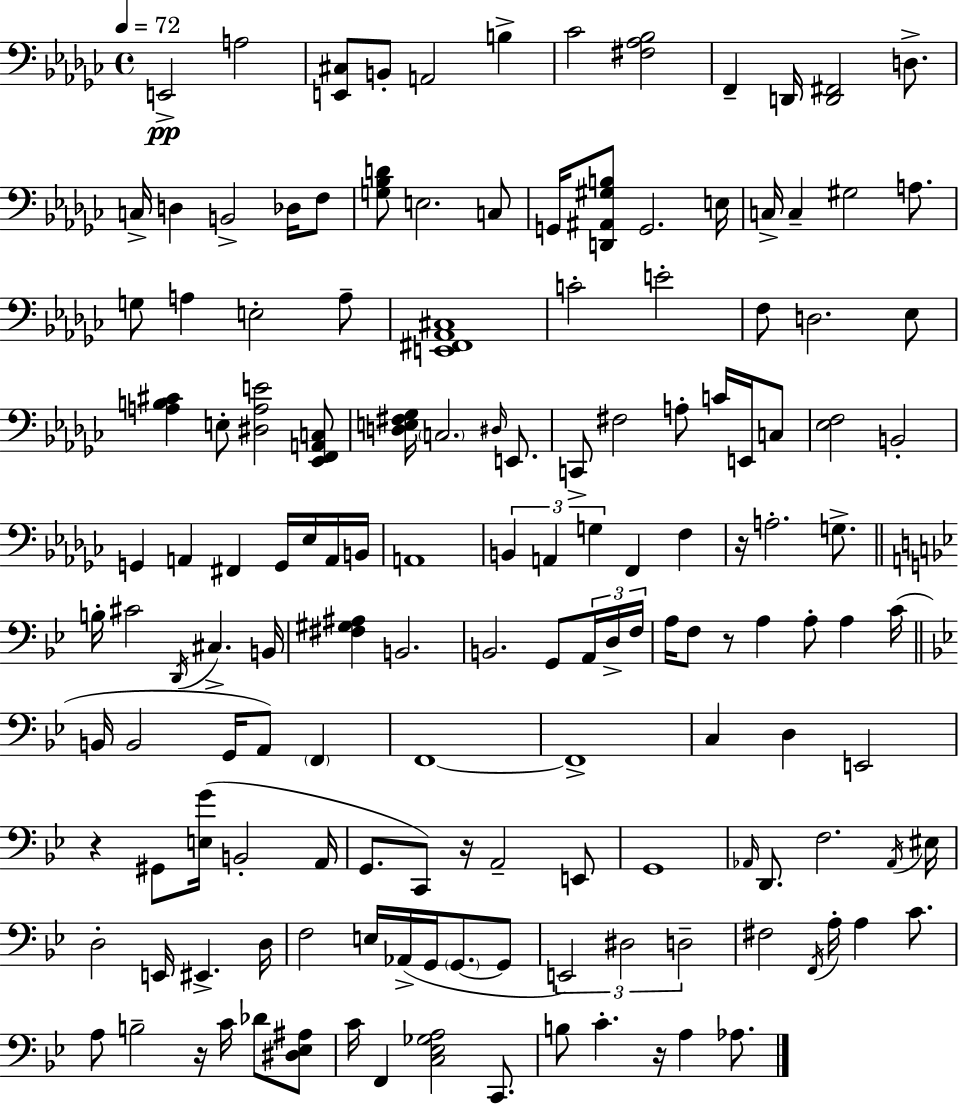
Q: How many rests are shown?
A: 6